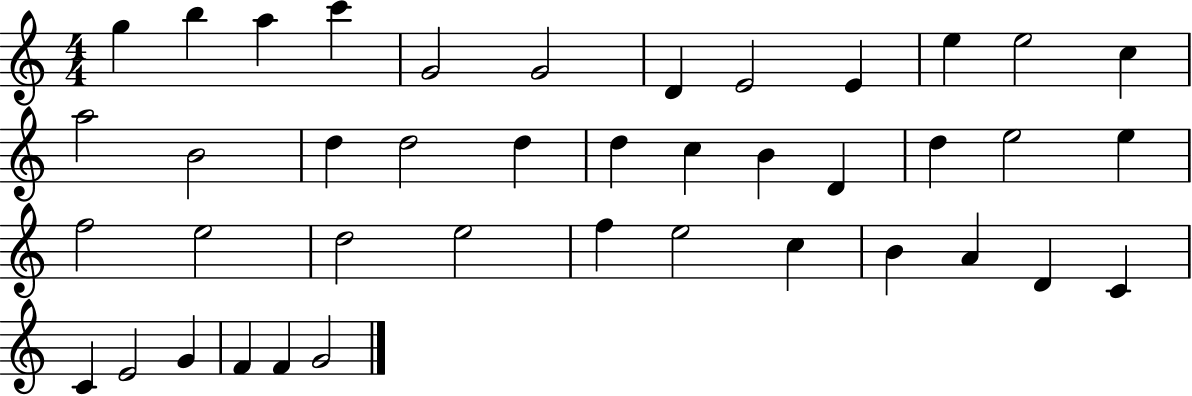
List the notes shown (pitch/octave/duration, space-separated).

G5/q B5/q A5/q C6/q G4/h G4/h D4/q E4/h E4/q E5/q E5/h C5/q A5/h B4/h D5/q D5/h D5/q D5/q C5/q B4/q D4/q D5/q E5/h E5/q F5/h E5/h D5/h E5/h F5/q E5/h C5/q B4/q A4/q D4/q C4/q C4/q E4/h G4/q F4/q F4/q G4/h